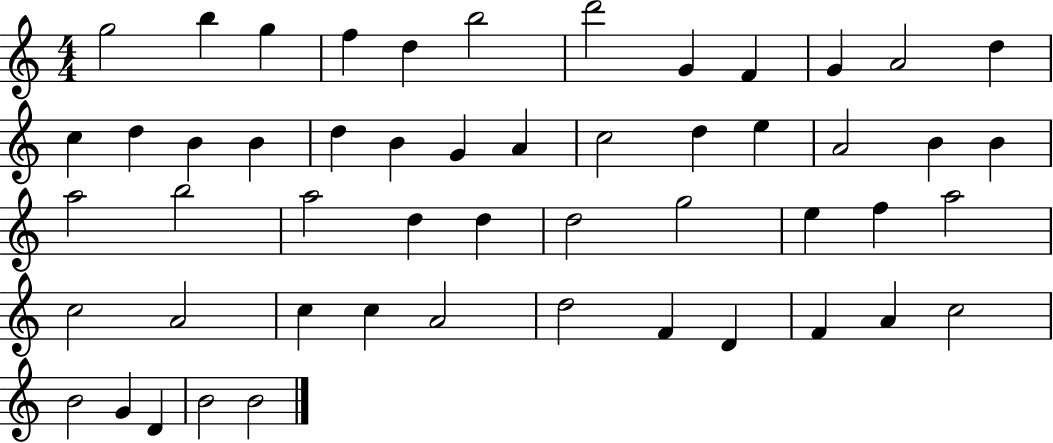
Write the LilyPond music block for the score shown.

{
  \clef treble
  \numericTimeSignature
  \time 4/4
  \key c \major
  g''2 b''4 g''4 | f''4 d''4 b''2 | d'''2 g'4 f'4 | g'4 a'2 d''4 | \break c''4 d''4 b'4 b'4 | d''4 b'4 g'4 a'4 | c''2 d''4 e''4 | a'2 b'4 b'4 | \break a''2 b''2 | a''2 d''4 d''4 | d''2 g''2 | e''4 f''4 a''2 | \break c''2 a'2 | c''4 c''4 a'2 | d''2 f'4 d'4 | f'4 a'4 c''2 | \break b'2 g'4 d'4 | b'2 b'2 | \bar "|."
}